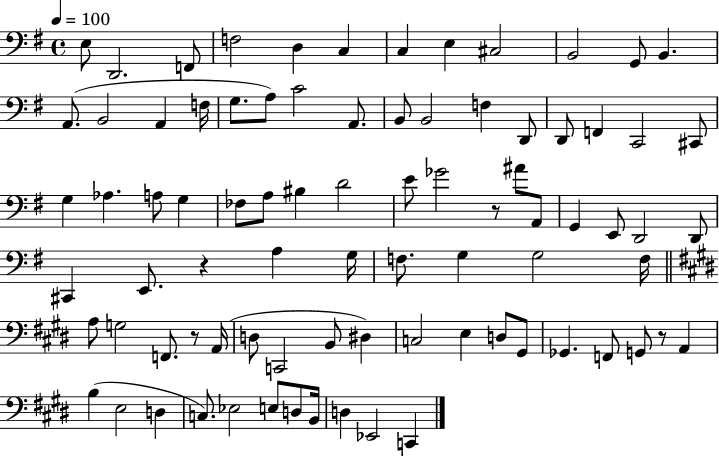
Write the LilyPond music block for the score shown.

{
  \clef bass
  \time 4/4
  \defaultTimeSignature
  \key g \major
  \tempo 4 = 100
  e8 d,2. f,8 | f2 d4 c4 | c4 e4 cis2 | b,2 g,8 b,4. | \break a,8.( b,2 a,4 f16 | g8. a8) c'2 a,8. | b,8 b,2 f4 d,8 | d,8 f,4 c,2 cis,8 | \break g4 aes4. a8 g4 | fes8 a8 bis4 d'2 | e'8 ges'2 r8 ais'8 a,8 | g,4 e,8 d,2 d,8 | \break cis,4 e,8. r4 a4 g16 | f8. g4 g2 f16 | \bar "||" \break \key e \major a8 g2 f,8. r8 a,16( | d8 c,2 b,8 dis4) | c2 e4 d8 gis,8 | ges,4. f,8 g,8 r8 a,4 | \break b4( e2 d4 | c8.) ees2 e8 d8 b,16 | d4 ees,2 c,4 | \bar "|."
}